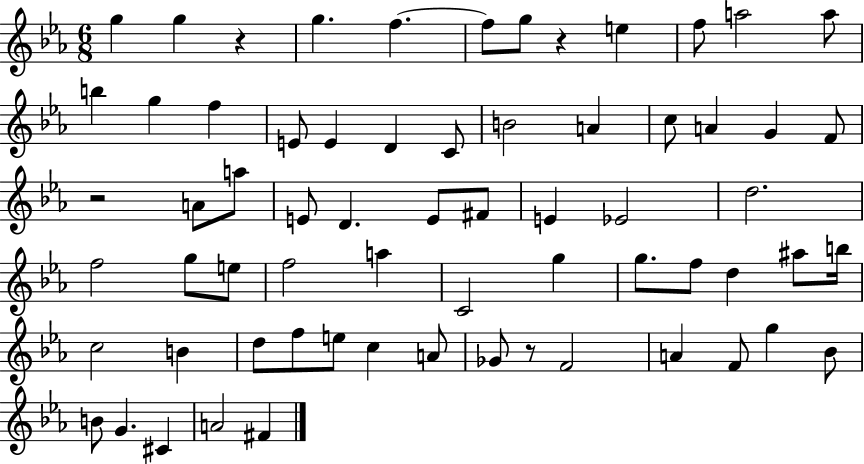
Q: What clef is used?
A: treble